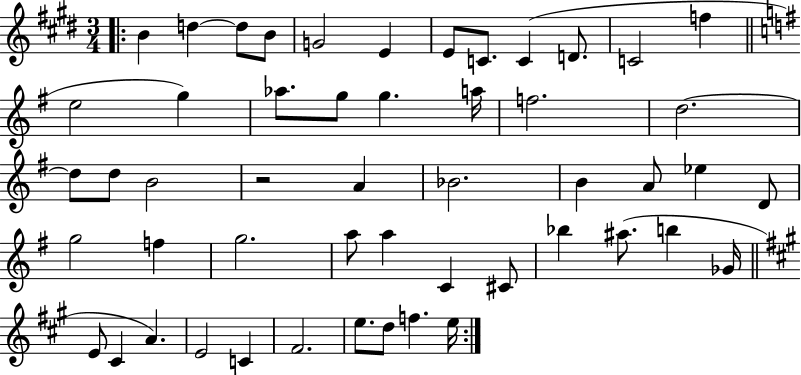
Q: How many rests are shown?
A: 1